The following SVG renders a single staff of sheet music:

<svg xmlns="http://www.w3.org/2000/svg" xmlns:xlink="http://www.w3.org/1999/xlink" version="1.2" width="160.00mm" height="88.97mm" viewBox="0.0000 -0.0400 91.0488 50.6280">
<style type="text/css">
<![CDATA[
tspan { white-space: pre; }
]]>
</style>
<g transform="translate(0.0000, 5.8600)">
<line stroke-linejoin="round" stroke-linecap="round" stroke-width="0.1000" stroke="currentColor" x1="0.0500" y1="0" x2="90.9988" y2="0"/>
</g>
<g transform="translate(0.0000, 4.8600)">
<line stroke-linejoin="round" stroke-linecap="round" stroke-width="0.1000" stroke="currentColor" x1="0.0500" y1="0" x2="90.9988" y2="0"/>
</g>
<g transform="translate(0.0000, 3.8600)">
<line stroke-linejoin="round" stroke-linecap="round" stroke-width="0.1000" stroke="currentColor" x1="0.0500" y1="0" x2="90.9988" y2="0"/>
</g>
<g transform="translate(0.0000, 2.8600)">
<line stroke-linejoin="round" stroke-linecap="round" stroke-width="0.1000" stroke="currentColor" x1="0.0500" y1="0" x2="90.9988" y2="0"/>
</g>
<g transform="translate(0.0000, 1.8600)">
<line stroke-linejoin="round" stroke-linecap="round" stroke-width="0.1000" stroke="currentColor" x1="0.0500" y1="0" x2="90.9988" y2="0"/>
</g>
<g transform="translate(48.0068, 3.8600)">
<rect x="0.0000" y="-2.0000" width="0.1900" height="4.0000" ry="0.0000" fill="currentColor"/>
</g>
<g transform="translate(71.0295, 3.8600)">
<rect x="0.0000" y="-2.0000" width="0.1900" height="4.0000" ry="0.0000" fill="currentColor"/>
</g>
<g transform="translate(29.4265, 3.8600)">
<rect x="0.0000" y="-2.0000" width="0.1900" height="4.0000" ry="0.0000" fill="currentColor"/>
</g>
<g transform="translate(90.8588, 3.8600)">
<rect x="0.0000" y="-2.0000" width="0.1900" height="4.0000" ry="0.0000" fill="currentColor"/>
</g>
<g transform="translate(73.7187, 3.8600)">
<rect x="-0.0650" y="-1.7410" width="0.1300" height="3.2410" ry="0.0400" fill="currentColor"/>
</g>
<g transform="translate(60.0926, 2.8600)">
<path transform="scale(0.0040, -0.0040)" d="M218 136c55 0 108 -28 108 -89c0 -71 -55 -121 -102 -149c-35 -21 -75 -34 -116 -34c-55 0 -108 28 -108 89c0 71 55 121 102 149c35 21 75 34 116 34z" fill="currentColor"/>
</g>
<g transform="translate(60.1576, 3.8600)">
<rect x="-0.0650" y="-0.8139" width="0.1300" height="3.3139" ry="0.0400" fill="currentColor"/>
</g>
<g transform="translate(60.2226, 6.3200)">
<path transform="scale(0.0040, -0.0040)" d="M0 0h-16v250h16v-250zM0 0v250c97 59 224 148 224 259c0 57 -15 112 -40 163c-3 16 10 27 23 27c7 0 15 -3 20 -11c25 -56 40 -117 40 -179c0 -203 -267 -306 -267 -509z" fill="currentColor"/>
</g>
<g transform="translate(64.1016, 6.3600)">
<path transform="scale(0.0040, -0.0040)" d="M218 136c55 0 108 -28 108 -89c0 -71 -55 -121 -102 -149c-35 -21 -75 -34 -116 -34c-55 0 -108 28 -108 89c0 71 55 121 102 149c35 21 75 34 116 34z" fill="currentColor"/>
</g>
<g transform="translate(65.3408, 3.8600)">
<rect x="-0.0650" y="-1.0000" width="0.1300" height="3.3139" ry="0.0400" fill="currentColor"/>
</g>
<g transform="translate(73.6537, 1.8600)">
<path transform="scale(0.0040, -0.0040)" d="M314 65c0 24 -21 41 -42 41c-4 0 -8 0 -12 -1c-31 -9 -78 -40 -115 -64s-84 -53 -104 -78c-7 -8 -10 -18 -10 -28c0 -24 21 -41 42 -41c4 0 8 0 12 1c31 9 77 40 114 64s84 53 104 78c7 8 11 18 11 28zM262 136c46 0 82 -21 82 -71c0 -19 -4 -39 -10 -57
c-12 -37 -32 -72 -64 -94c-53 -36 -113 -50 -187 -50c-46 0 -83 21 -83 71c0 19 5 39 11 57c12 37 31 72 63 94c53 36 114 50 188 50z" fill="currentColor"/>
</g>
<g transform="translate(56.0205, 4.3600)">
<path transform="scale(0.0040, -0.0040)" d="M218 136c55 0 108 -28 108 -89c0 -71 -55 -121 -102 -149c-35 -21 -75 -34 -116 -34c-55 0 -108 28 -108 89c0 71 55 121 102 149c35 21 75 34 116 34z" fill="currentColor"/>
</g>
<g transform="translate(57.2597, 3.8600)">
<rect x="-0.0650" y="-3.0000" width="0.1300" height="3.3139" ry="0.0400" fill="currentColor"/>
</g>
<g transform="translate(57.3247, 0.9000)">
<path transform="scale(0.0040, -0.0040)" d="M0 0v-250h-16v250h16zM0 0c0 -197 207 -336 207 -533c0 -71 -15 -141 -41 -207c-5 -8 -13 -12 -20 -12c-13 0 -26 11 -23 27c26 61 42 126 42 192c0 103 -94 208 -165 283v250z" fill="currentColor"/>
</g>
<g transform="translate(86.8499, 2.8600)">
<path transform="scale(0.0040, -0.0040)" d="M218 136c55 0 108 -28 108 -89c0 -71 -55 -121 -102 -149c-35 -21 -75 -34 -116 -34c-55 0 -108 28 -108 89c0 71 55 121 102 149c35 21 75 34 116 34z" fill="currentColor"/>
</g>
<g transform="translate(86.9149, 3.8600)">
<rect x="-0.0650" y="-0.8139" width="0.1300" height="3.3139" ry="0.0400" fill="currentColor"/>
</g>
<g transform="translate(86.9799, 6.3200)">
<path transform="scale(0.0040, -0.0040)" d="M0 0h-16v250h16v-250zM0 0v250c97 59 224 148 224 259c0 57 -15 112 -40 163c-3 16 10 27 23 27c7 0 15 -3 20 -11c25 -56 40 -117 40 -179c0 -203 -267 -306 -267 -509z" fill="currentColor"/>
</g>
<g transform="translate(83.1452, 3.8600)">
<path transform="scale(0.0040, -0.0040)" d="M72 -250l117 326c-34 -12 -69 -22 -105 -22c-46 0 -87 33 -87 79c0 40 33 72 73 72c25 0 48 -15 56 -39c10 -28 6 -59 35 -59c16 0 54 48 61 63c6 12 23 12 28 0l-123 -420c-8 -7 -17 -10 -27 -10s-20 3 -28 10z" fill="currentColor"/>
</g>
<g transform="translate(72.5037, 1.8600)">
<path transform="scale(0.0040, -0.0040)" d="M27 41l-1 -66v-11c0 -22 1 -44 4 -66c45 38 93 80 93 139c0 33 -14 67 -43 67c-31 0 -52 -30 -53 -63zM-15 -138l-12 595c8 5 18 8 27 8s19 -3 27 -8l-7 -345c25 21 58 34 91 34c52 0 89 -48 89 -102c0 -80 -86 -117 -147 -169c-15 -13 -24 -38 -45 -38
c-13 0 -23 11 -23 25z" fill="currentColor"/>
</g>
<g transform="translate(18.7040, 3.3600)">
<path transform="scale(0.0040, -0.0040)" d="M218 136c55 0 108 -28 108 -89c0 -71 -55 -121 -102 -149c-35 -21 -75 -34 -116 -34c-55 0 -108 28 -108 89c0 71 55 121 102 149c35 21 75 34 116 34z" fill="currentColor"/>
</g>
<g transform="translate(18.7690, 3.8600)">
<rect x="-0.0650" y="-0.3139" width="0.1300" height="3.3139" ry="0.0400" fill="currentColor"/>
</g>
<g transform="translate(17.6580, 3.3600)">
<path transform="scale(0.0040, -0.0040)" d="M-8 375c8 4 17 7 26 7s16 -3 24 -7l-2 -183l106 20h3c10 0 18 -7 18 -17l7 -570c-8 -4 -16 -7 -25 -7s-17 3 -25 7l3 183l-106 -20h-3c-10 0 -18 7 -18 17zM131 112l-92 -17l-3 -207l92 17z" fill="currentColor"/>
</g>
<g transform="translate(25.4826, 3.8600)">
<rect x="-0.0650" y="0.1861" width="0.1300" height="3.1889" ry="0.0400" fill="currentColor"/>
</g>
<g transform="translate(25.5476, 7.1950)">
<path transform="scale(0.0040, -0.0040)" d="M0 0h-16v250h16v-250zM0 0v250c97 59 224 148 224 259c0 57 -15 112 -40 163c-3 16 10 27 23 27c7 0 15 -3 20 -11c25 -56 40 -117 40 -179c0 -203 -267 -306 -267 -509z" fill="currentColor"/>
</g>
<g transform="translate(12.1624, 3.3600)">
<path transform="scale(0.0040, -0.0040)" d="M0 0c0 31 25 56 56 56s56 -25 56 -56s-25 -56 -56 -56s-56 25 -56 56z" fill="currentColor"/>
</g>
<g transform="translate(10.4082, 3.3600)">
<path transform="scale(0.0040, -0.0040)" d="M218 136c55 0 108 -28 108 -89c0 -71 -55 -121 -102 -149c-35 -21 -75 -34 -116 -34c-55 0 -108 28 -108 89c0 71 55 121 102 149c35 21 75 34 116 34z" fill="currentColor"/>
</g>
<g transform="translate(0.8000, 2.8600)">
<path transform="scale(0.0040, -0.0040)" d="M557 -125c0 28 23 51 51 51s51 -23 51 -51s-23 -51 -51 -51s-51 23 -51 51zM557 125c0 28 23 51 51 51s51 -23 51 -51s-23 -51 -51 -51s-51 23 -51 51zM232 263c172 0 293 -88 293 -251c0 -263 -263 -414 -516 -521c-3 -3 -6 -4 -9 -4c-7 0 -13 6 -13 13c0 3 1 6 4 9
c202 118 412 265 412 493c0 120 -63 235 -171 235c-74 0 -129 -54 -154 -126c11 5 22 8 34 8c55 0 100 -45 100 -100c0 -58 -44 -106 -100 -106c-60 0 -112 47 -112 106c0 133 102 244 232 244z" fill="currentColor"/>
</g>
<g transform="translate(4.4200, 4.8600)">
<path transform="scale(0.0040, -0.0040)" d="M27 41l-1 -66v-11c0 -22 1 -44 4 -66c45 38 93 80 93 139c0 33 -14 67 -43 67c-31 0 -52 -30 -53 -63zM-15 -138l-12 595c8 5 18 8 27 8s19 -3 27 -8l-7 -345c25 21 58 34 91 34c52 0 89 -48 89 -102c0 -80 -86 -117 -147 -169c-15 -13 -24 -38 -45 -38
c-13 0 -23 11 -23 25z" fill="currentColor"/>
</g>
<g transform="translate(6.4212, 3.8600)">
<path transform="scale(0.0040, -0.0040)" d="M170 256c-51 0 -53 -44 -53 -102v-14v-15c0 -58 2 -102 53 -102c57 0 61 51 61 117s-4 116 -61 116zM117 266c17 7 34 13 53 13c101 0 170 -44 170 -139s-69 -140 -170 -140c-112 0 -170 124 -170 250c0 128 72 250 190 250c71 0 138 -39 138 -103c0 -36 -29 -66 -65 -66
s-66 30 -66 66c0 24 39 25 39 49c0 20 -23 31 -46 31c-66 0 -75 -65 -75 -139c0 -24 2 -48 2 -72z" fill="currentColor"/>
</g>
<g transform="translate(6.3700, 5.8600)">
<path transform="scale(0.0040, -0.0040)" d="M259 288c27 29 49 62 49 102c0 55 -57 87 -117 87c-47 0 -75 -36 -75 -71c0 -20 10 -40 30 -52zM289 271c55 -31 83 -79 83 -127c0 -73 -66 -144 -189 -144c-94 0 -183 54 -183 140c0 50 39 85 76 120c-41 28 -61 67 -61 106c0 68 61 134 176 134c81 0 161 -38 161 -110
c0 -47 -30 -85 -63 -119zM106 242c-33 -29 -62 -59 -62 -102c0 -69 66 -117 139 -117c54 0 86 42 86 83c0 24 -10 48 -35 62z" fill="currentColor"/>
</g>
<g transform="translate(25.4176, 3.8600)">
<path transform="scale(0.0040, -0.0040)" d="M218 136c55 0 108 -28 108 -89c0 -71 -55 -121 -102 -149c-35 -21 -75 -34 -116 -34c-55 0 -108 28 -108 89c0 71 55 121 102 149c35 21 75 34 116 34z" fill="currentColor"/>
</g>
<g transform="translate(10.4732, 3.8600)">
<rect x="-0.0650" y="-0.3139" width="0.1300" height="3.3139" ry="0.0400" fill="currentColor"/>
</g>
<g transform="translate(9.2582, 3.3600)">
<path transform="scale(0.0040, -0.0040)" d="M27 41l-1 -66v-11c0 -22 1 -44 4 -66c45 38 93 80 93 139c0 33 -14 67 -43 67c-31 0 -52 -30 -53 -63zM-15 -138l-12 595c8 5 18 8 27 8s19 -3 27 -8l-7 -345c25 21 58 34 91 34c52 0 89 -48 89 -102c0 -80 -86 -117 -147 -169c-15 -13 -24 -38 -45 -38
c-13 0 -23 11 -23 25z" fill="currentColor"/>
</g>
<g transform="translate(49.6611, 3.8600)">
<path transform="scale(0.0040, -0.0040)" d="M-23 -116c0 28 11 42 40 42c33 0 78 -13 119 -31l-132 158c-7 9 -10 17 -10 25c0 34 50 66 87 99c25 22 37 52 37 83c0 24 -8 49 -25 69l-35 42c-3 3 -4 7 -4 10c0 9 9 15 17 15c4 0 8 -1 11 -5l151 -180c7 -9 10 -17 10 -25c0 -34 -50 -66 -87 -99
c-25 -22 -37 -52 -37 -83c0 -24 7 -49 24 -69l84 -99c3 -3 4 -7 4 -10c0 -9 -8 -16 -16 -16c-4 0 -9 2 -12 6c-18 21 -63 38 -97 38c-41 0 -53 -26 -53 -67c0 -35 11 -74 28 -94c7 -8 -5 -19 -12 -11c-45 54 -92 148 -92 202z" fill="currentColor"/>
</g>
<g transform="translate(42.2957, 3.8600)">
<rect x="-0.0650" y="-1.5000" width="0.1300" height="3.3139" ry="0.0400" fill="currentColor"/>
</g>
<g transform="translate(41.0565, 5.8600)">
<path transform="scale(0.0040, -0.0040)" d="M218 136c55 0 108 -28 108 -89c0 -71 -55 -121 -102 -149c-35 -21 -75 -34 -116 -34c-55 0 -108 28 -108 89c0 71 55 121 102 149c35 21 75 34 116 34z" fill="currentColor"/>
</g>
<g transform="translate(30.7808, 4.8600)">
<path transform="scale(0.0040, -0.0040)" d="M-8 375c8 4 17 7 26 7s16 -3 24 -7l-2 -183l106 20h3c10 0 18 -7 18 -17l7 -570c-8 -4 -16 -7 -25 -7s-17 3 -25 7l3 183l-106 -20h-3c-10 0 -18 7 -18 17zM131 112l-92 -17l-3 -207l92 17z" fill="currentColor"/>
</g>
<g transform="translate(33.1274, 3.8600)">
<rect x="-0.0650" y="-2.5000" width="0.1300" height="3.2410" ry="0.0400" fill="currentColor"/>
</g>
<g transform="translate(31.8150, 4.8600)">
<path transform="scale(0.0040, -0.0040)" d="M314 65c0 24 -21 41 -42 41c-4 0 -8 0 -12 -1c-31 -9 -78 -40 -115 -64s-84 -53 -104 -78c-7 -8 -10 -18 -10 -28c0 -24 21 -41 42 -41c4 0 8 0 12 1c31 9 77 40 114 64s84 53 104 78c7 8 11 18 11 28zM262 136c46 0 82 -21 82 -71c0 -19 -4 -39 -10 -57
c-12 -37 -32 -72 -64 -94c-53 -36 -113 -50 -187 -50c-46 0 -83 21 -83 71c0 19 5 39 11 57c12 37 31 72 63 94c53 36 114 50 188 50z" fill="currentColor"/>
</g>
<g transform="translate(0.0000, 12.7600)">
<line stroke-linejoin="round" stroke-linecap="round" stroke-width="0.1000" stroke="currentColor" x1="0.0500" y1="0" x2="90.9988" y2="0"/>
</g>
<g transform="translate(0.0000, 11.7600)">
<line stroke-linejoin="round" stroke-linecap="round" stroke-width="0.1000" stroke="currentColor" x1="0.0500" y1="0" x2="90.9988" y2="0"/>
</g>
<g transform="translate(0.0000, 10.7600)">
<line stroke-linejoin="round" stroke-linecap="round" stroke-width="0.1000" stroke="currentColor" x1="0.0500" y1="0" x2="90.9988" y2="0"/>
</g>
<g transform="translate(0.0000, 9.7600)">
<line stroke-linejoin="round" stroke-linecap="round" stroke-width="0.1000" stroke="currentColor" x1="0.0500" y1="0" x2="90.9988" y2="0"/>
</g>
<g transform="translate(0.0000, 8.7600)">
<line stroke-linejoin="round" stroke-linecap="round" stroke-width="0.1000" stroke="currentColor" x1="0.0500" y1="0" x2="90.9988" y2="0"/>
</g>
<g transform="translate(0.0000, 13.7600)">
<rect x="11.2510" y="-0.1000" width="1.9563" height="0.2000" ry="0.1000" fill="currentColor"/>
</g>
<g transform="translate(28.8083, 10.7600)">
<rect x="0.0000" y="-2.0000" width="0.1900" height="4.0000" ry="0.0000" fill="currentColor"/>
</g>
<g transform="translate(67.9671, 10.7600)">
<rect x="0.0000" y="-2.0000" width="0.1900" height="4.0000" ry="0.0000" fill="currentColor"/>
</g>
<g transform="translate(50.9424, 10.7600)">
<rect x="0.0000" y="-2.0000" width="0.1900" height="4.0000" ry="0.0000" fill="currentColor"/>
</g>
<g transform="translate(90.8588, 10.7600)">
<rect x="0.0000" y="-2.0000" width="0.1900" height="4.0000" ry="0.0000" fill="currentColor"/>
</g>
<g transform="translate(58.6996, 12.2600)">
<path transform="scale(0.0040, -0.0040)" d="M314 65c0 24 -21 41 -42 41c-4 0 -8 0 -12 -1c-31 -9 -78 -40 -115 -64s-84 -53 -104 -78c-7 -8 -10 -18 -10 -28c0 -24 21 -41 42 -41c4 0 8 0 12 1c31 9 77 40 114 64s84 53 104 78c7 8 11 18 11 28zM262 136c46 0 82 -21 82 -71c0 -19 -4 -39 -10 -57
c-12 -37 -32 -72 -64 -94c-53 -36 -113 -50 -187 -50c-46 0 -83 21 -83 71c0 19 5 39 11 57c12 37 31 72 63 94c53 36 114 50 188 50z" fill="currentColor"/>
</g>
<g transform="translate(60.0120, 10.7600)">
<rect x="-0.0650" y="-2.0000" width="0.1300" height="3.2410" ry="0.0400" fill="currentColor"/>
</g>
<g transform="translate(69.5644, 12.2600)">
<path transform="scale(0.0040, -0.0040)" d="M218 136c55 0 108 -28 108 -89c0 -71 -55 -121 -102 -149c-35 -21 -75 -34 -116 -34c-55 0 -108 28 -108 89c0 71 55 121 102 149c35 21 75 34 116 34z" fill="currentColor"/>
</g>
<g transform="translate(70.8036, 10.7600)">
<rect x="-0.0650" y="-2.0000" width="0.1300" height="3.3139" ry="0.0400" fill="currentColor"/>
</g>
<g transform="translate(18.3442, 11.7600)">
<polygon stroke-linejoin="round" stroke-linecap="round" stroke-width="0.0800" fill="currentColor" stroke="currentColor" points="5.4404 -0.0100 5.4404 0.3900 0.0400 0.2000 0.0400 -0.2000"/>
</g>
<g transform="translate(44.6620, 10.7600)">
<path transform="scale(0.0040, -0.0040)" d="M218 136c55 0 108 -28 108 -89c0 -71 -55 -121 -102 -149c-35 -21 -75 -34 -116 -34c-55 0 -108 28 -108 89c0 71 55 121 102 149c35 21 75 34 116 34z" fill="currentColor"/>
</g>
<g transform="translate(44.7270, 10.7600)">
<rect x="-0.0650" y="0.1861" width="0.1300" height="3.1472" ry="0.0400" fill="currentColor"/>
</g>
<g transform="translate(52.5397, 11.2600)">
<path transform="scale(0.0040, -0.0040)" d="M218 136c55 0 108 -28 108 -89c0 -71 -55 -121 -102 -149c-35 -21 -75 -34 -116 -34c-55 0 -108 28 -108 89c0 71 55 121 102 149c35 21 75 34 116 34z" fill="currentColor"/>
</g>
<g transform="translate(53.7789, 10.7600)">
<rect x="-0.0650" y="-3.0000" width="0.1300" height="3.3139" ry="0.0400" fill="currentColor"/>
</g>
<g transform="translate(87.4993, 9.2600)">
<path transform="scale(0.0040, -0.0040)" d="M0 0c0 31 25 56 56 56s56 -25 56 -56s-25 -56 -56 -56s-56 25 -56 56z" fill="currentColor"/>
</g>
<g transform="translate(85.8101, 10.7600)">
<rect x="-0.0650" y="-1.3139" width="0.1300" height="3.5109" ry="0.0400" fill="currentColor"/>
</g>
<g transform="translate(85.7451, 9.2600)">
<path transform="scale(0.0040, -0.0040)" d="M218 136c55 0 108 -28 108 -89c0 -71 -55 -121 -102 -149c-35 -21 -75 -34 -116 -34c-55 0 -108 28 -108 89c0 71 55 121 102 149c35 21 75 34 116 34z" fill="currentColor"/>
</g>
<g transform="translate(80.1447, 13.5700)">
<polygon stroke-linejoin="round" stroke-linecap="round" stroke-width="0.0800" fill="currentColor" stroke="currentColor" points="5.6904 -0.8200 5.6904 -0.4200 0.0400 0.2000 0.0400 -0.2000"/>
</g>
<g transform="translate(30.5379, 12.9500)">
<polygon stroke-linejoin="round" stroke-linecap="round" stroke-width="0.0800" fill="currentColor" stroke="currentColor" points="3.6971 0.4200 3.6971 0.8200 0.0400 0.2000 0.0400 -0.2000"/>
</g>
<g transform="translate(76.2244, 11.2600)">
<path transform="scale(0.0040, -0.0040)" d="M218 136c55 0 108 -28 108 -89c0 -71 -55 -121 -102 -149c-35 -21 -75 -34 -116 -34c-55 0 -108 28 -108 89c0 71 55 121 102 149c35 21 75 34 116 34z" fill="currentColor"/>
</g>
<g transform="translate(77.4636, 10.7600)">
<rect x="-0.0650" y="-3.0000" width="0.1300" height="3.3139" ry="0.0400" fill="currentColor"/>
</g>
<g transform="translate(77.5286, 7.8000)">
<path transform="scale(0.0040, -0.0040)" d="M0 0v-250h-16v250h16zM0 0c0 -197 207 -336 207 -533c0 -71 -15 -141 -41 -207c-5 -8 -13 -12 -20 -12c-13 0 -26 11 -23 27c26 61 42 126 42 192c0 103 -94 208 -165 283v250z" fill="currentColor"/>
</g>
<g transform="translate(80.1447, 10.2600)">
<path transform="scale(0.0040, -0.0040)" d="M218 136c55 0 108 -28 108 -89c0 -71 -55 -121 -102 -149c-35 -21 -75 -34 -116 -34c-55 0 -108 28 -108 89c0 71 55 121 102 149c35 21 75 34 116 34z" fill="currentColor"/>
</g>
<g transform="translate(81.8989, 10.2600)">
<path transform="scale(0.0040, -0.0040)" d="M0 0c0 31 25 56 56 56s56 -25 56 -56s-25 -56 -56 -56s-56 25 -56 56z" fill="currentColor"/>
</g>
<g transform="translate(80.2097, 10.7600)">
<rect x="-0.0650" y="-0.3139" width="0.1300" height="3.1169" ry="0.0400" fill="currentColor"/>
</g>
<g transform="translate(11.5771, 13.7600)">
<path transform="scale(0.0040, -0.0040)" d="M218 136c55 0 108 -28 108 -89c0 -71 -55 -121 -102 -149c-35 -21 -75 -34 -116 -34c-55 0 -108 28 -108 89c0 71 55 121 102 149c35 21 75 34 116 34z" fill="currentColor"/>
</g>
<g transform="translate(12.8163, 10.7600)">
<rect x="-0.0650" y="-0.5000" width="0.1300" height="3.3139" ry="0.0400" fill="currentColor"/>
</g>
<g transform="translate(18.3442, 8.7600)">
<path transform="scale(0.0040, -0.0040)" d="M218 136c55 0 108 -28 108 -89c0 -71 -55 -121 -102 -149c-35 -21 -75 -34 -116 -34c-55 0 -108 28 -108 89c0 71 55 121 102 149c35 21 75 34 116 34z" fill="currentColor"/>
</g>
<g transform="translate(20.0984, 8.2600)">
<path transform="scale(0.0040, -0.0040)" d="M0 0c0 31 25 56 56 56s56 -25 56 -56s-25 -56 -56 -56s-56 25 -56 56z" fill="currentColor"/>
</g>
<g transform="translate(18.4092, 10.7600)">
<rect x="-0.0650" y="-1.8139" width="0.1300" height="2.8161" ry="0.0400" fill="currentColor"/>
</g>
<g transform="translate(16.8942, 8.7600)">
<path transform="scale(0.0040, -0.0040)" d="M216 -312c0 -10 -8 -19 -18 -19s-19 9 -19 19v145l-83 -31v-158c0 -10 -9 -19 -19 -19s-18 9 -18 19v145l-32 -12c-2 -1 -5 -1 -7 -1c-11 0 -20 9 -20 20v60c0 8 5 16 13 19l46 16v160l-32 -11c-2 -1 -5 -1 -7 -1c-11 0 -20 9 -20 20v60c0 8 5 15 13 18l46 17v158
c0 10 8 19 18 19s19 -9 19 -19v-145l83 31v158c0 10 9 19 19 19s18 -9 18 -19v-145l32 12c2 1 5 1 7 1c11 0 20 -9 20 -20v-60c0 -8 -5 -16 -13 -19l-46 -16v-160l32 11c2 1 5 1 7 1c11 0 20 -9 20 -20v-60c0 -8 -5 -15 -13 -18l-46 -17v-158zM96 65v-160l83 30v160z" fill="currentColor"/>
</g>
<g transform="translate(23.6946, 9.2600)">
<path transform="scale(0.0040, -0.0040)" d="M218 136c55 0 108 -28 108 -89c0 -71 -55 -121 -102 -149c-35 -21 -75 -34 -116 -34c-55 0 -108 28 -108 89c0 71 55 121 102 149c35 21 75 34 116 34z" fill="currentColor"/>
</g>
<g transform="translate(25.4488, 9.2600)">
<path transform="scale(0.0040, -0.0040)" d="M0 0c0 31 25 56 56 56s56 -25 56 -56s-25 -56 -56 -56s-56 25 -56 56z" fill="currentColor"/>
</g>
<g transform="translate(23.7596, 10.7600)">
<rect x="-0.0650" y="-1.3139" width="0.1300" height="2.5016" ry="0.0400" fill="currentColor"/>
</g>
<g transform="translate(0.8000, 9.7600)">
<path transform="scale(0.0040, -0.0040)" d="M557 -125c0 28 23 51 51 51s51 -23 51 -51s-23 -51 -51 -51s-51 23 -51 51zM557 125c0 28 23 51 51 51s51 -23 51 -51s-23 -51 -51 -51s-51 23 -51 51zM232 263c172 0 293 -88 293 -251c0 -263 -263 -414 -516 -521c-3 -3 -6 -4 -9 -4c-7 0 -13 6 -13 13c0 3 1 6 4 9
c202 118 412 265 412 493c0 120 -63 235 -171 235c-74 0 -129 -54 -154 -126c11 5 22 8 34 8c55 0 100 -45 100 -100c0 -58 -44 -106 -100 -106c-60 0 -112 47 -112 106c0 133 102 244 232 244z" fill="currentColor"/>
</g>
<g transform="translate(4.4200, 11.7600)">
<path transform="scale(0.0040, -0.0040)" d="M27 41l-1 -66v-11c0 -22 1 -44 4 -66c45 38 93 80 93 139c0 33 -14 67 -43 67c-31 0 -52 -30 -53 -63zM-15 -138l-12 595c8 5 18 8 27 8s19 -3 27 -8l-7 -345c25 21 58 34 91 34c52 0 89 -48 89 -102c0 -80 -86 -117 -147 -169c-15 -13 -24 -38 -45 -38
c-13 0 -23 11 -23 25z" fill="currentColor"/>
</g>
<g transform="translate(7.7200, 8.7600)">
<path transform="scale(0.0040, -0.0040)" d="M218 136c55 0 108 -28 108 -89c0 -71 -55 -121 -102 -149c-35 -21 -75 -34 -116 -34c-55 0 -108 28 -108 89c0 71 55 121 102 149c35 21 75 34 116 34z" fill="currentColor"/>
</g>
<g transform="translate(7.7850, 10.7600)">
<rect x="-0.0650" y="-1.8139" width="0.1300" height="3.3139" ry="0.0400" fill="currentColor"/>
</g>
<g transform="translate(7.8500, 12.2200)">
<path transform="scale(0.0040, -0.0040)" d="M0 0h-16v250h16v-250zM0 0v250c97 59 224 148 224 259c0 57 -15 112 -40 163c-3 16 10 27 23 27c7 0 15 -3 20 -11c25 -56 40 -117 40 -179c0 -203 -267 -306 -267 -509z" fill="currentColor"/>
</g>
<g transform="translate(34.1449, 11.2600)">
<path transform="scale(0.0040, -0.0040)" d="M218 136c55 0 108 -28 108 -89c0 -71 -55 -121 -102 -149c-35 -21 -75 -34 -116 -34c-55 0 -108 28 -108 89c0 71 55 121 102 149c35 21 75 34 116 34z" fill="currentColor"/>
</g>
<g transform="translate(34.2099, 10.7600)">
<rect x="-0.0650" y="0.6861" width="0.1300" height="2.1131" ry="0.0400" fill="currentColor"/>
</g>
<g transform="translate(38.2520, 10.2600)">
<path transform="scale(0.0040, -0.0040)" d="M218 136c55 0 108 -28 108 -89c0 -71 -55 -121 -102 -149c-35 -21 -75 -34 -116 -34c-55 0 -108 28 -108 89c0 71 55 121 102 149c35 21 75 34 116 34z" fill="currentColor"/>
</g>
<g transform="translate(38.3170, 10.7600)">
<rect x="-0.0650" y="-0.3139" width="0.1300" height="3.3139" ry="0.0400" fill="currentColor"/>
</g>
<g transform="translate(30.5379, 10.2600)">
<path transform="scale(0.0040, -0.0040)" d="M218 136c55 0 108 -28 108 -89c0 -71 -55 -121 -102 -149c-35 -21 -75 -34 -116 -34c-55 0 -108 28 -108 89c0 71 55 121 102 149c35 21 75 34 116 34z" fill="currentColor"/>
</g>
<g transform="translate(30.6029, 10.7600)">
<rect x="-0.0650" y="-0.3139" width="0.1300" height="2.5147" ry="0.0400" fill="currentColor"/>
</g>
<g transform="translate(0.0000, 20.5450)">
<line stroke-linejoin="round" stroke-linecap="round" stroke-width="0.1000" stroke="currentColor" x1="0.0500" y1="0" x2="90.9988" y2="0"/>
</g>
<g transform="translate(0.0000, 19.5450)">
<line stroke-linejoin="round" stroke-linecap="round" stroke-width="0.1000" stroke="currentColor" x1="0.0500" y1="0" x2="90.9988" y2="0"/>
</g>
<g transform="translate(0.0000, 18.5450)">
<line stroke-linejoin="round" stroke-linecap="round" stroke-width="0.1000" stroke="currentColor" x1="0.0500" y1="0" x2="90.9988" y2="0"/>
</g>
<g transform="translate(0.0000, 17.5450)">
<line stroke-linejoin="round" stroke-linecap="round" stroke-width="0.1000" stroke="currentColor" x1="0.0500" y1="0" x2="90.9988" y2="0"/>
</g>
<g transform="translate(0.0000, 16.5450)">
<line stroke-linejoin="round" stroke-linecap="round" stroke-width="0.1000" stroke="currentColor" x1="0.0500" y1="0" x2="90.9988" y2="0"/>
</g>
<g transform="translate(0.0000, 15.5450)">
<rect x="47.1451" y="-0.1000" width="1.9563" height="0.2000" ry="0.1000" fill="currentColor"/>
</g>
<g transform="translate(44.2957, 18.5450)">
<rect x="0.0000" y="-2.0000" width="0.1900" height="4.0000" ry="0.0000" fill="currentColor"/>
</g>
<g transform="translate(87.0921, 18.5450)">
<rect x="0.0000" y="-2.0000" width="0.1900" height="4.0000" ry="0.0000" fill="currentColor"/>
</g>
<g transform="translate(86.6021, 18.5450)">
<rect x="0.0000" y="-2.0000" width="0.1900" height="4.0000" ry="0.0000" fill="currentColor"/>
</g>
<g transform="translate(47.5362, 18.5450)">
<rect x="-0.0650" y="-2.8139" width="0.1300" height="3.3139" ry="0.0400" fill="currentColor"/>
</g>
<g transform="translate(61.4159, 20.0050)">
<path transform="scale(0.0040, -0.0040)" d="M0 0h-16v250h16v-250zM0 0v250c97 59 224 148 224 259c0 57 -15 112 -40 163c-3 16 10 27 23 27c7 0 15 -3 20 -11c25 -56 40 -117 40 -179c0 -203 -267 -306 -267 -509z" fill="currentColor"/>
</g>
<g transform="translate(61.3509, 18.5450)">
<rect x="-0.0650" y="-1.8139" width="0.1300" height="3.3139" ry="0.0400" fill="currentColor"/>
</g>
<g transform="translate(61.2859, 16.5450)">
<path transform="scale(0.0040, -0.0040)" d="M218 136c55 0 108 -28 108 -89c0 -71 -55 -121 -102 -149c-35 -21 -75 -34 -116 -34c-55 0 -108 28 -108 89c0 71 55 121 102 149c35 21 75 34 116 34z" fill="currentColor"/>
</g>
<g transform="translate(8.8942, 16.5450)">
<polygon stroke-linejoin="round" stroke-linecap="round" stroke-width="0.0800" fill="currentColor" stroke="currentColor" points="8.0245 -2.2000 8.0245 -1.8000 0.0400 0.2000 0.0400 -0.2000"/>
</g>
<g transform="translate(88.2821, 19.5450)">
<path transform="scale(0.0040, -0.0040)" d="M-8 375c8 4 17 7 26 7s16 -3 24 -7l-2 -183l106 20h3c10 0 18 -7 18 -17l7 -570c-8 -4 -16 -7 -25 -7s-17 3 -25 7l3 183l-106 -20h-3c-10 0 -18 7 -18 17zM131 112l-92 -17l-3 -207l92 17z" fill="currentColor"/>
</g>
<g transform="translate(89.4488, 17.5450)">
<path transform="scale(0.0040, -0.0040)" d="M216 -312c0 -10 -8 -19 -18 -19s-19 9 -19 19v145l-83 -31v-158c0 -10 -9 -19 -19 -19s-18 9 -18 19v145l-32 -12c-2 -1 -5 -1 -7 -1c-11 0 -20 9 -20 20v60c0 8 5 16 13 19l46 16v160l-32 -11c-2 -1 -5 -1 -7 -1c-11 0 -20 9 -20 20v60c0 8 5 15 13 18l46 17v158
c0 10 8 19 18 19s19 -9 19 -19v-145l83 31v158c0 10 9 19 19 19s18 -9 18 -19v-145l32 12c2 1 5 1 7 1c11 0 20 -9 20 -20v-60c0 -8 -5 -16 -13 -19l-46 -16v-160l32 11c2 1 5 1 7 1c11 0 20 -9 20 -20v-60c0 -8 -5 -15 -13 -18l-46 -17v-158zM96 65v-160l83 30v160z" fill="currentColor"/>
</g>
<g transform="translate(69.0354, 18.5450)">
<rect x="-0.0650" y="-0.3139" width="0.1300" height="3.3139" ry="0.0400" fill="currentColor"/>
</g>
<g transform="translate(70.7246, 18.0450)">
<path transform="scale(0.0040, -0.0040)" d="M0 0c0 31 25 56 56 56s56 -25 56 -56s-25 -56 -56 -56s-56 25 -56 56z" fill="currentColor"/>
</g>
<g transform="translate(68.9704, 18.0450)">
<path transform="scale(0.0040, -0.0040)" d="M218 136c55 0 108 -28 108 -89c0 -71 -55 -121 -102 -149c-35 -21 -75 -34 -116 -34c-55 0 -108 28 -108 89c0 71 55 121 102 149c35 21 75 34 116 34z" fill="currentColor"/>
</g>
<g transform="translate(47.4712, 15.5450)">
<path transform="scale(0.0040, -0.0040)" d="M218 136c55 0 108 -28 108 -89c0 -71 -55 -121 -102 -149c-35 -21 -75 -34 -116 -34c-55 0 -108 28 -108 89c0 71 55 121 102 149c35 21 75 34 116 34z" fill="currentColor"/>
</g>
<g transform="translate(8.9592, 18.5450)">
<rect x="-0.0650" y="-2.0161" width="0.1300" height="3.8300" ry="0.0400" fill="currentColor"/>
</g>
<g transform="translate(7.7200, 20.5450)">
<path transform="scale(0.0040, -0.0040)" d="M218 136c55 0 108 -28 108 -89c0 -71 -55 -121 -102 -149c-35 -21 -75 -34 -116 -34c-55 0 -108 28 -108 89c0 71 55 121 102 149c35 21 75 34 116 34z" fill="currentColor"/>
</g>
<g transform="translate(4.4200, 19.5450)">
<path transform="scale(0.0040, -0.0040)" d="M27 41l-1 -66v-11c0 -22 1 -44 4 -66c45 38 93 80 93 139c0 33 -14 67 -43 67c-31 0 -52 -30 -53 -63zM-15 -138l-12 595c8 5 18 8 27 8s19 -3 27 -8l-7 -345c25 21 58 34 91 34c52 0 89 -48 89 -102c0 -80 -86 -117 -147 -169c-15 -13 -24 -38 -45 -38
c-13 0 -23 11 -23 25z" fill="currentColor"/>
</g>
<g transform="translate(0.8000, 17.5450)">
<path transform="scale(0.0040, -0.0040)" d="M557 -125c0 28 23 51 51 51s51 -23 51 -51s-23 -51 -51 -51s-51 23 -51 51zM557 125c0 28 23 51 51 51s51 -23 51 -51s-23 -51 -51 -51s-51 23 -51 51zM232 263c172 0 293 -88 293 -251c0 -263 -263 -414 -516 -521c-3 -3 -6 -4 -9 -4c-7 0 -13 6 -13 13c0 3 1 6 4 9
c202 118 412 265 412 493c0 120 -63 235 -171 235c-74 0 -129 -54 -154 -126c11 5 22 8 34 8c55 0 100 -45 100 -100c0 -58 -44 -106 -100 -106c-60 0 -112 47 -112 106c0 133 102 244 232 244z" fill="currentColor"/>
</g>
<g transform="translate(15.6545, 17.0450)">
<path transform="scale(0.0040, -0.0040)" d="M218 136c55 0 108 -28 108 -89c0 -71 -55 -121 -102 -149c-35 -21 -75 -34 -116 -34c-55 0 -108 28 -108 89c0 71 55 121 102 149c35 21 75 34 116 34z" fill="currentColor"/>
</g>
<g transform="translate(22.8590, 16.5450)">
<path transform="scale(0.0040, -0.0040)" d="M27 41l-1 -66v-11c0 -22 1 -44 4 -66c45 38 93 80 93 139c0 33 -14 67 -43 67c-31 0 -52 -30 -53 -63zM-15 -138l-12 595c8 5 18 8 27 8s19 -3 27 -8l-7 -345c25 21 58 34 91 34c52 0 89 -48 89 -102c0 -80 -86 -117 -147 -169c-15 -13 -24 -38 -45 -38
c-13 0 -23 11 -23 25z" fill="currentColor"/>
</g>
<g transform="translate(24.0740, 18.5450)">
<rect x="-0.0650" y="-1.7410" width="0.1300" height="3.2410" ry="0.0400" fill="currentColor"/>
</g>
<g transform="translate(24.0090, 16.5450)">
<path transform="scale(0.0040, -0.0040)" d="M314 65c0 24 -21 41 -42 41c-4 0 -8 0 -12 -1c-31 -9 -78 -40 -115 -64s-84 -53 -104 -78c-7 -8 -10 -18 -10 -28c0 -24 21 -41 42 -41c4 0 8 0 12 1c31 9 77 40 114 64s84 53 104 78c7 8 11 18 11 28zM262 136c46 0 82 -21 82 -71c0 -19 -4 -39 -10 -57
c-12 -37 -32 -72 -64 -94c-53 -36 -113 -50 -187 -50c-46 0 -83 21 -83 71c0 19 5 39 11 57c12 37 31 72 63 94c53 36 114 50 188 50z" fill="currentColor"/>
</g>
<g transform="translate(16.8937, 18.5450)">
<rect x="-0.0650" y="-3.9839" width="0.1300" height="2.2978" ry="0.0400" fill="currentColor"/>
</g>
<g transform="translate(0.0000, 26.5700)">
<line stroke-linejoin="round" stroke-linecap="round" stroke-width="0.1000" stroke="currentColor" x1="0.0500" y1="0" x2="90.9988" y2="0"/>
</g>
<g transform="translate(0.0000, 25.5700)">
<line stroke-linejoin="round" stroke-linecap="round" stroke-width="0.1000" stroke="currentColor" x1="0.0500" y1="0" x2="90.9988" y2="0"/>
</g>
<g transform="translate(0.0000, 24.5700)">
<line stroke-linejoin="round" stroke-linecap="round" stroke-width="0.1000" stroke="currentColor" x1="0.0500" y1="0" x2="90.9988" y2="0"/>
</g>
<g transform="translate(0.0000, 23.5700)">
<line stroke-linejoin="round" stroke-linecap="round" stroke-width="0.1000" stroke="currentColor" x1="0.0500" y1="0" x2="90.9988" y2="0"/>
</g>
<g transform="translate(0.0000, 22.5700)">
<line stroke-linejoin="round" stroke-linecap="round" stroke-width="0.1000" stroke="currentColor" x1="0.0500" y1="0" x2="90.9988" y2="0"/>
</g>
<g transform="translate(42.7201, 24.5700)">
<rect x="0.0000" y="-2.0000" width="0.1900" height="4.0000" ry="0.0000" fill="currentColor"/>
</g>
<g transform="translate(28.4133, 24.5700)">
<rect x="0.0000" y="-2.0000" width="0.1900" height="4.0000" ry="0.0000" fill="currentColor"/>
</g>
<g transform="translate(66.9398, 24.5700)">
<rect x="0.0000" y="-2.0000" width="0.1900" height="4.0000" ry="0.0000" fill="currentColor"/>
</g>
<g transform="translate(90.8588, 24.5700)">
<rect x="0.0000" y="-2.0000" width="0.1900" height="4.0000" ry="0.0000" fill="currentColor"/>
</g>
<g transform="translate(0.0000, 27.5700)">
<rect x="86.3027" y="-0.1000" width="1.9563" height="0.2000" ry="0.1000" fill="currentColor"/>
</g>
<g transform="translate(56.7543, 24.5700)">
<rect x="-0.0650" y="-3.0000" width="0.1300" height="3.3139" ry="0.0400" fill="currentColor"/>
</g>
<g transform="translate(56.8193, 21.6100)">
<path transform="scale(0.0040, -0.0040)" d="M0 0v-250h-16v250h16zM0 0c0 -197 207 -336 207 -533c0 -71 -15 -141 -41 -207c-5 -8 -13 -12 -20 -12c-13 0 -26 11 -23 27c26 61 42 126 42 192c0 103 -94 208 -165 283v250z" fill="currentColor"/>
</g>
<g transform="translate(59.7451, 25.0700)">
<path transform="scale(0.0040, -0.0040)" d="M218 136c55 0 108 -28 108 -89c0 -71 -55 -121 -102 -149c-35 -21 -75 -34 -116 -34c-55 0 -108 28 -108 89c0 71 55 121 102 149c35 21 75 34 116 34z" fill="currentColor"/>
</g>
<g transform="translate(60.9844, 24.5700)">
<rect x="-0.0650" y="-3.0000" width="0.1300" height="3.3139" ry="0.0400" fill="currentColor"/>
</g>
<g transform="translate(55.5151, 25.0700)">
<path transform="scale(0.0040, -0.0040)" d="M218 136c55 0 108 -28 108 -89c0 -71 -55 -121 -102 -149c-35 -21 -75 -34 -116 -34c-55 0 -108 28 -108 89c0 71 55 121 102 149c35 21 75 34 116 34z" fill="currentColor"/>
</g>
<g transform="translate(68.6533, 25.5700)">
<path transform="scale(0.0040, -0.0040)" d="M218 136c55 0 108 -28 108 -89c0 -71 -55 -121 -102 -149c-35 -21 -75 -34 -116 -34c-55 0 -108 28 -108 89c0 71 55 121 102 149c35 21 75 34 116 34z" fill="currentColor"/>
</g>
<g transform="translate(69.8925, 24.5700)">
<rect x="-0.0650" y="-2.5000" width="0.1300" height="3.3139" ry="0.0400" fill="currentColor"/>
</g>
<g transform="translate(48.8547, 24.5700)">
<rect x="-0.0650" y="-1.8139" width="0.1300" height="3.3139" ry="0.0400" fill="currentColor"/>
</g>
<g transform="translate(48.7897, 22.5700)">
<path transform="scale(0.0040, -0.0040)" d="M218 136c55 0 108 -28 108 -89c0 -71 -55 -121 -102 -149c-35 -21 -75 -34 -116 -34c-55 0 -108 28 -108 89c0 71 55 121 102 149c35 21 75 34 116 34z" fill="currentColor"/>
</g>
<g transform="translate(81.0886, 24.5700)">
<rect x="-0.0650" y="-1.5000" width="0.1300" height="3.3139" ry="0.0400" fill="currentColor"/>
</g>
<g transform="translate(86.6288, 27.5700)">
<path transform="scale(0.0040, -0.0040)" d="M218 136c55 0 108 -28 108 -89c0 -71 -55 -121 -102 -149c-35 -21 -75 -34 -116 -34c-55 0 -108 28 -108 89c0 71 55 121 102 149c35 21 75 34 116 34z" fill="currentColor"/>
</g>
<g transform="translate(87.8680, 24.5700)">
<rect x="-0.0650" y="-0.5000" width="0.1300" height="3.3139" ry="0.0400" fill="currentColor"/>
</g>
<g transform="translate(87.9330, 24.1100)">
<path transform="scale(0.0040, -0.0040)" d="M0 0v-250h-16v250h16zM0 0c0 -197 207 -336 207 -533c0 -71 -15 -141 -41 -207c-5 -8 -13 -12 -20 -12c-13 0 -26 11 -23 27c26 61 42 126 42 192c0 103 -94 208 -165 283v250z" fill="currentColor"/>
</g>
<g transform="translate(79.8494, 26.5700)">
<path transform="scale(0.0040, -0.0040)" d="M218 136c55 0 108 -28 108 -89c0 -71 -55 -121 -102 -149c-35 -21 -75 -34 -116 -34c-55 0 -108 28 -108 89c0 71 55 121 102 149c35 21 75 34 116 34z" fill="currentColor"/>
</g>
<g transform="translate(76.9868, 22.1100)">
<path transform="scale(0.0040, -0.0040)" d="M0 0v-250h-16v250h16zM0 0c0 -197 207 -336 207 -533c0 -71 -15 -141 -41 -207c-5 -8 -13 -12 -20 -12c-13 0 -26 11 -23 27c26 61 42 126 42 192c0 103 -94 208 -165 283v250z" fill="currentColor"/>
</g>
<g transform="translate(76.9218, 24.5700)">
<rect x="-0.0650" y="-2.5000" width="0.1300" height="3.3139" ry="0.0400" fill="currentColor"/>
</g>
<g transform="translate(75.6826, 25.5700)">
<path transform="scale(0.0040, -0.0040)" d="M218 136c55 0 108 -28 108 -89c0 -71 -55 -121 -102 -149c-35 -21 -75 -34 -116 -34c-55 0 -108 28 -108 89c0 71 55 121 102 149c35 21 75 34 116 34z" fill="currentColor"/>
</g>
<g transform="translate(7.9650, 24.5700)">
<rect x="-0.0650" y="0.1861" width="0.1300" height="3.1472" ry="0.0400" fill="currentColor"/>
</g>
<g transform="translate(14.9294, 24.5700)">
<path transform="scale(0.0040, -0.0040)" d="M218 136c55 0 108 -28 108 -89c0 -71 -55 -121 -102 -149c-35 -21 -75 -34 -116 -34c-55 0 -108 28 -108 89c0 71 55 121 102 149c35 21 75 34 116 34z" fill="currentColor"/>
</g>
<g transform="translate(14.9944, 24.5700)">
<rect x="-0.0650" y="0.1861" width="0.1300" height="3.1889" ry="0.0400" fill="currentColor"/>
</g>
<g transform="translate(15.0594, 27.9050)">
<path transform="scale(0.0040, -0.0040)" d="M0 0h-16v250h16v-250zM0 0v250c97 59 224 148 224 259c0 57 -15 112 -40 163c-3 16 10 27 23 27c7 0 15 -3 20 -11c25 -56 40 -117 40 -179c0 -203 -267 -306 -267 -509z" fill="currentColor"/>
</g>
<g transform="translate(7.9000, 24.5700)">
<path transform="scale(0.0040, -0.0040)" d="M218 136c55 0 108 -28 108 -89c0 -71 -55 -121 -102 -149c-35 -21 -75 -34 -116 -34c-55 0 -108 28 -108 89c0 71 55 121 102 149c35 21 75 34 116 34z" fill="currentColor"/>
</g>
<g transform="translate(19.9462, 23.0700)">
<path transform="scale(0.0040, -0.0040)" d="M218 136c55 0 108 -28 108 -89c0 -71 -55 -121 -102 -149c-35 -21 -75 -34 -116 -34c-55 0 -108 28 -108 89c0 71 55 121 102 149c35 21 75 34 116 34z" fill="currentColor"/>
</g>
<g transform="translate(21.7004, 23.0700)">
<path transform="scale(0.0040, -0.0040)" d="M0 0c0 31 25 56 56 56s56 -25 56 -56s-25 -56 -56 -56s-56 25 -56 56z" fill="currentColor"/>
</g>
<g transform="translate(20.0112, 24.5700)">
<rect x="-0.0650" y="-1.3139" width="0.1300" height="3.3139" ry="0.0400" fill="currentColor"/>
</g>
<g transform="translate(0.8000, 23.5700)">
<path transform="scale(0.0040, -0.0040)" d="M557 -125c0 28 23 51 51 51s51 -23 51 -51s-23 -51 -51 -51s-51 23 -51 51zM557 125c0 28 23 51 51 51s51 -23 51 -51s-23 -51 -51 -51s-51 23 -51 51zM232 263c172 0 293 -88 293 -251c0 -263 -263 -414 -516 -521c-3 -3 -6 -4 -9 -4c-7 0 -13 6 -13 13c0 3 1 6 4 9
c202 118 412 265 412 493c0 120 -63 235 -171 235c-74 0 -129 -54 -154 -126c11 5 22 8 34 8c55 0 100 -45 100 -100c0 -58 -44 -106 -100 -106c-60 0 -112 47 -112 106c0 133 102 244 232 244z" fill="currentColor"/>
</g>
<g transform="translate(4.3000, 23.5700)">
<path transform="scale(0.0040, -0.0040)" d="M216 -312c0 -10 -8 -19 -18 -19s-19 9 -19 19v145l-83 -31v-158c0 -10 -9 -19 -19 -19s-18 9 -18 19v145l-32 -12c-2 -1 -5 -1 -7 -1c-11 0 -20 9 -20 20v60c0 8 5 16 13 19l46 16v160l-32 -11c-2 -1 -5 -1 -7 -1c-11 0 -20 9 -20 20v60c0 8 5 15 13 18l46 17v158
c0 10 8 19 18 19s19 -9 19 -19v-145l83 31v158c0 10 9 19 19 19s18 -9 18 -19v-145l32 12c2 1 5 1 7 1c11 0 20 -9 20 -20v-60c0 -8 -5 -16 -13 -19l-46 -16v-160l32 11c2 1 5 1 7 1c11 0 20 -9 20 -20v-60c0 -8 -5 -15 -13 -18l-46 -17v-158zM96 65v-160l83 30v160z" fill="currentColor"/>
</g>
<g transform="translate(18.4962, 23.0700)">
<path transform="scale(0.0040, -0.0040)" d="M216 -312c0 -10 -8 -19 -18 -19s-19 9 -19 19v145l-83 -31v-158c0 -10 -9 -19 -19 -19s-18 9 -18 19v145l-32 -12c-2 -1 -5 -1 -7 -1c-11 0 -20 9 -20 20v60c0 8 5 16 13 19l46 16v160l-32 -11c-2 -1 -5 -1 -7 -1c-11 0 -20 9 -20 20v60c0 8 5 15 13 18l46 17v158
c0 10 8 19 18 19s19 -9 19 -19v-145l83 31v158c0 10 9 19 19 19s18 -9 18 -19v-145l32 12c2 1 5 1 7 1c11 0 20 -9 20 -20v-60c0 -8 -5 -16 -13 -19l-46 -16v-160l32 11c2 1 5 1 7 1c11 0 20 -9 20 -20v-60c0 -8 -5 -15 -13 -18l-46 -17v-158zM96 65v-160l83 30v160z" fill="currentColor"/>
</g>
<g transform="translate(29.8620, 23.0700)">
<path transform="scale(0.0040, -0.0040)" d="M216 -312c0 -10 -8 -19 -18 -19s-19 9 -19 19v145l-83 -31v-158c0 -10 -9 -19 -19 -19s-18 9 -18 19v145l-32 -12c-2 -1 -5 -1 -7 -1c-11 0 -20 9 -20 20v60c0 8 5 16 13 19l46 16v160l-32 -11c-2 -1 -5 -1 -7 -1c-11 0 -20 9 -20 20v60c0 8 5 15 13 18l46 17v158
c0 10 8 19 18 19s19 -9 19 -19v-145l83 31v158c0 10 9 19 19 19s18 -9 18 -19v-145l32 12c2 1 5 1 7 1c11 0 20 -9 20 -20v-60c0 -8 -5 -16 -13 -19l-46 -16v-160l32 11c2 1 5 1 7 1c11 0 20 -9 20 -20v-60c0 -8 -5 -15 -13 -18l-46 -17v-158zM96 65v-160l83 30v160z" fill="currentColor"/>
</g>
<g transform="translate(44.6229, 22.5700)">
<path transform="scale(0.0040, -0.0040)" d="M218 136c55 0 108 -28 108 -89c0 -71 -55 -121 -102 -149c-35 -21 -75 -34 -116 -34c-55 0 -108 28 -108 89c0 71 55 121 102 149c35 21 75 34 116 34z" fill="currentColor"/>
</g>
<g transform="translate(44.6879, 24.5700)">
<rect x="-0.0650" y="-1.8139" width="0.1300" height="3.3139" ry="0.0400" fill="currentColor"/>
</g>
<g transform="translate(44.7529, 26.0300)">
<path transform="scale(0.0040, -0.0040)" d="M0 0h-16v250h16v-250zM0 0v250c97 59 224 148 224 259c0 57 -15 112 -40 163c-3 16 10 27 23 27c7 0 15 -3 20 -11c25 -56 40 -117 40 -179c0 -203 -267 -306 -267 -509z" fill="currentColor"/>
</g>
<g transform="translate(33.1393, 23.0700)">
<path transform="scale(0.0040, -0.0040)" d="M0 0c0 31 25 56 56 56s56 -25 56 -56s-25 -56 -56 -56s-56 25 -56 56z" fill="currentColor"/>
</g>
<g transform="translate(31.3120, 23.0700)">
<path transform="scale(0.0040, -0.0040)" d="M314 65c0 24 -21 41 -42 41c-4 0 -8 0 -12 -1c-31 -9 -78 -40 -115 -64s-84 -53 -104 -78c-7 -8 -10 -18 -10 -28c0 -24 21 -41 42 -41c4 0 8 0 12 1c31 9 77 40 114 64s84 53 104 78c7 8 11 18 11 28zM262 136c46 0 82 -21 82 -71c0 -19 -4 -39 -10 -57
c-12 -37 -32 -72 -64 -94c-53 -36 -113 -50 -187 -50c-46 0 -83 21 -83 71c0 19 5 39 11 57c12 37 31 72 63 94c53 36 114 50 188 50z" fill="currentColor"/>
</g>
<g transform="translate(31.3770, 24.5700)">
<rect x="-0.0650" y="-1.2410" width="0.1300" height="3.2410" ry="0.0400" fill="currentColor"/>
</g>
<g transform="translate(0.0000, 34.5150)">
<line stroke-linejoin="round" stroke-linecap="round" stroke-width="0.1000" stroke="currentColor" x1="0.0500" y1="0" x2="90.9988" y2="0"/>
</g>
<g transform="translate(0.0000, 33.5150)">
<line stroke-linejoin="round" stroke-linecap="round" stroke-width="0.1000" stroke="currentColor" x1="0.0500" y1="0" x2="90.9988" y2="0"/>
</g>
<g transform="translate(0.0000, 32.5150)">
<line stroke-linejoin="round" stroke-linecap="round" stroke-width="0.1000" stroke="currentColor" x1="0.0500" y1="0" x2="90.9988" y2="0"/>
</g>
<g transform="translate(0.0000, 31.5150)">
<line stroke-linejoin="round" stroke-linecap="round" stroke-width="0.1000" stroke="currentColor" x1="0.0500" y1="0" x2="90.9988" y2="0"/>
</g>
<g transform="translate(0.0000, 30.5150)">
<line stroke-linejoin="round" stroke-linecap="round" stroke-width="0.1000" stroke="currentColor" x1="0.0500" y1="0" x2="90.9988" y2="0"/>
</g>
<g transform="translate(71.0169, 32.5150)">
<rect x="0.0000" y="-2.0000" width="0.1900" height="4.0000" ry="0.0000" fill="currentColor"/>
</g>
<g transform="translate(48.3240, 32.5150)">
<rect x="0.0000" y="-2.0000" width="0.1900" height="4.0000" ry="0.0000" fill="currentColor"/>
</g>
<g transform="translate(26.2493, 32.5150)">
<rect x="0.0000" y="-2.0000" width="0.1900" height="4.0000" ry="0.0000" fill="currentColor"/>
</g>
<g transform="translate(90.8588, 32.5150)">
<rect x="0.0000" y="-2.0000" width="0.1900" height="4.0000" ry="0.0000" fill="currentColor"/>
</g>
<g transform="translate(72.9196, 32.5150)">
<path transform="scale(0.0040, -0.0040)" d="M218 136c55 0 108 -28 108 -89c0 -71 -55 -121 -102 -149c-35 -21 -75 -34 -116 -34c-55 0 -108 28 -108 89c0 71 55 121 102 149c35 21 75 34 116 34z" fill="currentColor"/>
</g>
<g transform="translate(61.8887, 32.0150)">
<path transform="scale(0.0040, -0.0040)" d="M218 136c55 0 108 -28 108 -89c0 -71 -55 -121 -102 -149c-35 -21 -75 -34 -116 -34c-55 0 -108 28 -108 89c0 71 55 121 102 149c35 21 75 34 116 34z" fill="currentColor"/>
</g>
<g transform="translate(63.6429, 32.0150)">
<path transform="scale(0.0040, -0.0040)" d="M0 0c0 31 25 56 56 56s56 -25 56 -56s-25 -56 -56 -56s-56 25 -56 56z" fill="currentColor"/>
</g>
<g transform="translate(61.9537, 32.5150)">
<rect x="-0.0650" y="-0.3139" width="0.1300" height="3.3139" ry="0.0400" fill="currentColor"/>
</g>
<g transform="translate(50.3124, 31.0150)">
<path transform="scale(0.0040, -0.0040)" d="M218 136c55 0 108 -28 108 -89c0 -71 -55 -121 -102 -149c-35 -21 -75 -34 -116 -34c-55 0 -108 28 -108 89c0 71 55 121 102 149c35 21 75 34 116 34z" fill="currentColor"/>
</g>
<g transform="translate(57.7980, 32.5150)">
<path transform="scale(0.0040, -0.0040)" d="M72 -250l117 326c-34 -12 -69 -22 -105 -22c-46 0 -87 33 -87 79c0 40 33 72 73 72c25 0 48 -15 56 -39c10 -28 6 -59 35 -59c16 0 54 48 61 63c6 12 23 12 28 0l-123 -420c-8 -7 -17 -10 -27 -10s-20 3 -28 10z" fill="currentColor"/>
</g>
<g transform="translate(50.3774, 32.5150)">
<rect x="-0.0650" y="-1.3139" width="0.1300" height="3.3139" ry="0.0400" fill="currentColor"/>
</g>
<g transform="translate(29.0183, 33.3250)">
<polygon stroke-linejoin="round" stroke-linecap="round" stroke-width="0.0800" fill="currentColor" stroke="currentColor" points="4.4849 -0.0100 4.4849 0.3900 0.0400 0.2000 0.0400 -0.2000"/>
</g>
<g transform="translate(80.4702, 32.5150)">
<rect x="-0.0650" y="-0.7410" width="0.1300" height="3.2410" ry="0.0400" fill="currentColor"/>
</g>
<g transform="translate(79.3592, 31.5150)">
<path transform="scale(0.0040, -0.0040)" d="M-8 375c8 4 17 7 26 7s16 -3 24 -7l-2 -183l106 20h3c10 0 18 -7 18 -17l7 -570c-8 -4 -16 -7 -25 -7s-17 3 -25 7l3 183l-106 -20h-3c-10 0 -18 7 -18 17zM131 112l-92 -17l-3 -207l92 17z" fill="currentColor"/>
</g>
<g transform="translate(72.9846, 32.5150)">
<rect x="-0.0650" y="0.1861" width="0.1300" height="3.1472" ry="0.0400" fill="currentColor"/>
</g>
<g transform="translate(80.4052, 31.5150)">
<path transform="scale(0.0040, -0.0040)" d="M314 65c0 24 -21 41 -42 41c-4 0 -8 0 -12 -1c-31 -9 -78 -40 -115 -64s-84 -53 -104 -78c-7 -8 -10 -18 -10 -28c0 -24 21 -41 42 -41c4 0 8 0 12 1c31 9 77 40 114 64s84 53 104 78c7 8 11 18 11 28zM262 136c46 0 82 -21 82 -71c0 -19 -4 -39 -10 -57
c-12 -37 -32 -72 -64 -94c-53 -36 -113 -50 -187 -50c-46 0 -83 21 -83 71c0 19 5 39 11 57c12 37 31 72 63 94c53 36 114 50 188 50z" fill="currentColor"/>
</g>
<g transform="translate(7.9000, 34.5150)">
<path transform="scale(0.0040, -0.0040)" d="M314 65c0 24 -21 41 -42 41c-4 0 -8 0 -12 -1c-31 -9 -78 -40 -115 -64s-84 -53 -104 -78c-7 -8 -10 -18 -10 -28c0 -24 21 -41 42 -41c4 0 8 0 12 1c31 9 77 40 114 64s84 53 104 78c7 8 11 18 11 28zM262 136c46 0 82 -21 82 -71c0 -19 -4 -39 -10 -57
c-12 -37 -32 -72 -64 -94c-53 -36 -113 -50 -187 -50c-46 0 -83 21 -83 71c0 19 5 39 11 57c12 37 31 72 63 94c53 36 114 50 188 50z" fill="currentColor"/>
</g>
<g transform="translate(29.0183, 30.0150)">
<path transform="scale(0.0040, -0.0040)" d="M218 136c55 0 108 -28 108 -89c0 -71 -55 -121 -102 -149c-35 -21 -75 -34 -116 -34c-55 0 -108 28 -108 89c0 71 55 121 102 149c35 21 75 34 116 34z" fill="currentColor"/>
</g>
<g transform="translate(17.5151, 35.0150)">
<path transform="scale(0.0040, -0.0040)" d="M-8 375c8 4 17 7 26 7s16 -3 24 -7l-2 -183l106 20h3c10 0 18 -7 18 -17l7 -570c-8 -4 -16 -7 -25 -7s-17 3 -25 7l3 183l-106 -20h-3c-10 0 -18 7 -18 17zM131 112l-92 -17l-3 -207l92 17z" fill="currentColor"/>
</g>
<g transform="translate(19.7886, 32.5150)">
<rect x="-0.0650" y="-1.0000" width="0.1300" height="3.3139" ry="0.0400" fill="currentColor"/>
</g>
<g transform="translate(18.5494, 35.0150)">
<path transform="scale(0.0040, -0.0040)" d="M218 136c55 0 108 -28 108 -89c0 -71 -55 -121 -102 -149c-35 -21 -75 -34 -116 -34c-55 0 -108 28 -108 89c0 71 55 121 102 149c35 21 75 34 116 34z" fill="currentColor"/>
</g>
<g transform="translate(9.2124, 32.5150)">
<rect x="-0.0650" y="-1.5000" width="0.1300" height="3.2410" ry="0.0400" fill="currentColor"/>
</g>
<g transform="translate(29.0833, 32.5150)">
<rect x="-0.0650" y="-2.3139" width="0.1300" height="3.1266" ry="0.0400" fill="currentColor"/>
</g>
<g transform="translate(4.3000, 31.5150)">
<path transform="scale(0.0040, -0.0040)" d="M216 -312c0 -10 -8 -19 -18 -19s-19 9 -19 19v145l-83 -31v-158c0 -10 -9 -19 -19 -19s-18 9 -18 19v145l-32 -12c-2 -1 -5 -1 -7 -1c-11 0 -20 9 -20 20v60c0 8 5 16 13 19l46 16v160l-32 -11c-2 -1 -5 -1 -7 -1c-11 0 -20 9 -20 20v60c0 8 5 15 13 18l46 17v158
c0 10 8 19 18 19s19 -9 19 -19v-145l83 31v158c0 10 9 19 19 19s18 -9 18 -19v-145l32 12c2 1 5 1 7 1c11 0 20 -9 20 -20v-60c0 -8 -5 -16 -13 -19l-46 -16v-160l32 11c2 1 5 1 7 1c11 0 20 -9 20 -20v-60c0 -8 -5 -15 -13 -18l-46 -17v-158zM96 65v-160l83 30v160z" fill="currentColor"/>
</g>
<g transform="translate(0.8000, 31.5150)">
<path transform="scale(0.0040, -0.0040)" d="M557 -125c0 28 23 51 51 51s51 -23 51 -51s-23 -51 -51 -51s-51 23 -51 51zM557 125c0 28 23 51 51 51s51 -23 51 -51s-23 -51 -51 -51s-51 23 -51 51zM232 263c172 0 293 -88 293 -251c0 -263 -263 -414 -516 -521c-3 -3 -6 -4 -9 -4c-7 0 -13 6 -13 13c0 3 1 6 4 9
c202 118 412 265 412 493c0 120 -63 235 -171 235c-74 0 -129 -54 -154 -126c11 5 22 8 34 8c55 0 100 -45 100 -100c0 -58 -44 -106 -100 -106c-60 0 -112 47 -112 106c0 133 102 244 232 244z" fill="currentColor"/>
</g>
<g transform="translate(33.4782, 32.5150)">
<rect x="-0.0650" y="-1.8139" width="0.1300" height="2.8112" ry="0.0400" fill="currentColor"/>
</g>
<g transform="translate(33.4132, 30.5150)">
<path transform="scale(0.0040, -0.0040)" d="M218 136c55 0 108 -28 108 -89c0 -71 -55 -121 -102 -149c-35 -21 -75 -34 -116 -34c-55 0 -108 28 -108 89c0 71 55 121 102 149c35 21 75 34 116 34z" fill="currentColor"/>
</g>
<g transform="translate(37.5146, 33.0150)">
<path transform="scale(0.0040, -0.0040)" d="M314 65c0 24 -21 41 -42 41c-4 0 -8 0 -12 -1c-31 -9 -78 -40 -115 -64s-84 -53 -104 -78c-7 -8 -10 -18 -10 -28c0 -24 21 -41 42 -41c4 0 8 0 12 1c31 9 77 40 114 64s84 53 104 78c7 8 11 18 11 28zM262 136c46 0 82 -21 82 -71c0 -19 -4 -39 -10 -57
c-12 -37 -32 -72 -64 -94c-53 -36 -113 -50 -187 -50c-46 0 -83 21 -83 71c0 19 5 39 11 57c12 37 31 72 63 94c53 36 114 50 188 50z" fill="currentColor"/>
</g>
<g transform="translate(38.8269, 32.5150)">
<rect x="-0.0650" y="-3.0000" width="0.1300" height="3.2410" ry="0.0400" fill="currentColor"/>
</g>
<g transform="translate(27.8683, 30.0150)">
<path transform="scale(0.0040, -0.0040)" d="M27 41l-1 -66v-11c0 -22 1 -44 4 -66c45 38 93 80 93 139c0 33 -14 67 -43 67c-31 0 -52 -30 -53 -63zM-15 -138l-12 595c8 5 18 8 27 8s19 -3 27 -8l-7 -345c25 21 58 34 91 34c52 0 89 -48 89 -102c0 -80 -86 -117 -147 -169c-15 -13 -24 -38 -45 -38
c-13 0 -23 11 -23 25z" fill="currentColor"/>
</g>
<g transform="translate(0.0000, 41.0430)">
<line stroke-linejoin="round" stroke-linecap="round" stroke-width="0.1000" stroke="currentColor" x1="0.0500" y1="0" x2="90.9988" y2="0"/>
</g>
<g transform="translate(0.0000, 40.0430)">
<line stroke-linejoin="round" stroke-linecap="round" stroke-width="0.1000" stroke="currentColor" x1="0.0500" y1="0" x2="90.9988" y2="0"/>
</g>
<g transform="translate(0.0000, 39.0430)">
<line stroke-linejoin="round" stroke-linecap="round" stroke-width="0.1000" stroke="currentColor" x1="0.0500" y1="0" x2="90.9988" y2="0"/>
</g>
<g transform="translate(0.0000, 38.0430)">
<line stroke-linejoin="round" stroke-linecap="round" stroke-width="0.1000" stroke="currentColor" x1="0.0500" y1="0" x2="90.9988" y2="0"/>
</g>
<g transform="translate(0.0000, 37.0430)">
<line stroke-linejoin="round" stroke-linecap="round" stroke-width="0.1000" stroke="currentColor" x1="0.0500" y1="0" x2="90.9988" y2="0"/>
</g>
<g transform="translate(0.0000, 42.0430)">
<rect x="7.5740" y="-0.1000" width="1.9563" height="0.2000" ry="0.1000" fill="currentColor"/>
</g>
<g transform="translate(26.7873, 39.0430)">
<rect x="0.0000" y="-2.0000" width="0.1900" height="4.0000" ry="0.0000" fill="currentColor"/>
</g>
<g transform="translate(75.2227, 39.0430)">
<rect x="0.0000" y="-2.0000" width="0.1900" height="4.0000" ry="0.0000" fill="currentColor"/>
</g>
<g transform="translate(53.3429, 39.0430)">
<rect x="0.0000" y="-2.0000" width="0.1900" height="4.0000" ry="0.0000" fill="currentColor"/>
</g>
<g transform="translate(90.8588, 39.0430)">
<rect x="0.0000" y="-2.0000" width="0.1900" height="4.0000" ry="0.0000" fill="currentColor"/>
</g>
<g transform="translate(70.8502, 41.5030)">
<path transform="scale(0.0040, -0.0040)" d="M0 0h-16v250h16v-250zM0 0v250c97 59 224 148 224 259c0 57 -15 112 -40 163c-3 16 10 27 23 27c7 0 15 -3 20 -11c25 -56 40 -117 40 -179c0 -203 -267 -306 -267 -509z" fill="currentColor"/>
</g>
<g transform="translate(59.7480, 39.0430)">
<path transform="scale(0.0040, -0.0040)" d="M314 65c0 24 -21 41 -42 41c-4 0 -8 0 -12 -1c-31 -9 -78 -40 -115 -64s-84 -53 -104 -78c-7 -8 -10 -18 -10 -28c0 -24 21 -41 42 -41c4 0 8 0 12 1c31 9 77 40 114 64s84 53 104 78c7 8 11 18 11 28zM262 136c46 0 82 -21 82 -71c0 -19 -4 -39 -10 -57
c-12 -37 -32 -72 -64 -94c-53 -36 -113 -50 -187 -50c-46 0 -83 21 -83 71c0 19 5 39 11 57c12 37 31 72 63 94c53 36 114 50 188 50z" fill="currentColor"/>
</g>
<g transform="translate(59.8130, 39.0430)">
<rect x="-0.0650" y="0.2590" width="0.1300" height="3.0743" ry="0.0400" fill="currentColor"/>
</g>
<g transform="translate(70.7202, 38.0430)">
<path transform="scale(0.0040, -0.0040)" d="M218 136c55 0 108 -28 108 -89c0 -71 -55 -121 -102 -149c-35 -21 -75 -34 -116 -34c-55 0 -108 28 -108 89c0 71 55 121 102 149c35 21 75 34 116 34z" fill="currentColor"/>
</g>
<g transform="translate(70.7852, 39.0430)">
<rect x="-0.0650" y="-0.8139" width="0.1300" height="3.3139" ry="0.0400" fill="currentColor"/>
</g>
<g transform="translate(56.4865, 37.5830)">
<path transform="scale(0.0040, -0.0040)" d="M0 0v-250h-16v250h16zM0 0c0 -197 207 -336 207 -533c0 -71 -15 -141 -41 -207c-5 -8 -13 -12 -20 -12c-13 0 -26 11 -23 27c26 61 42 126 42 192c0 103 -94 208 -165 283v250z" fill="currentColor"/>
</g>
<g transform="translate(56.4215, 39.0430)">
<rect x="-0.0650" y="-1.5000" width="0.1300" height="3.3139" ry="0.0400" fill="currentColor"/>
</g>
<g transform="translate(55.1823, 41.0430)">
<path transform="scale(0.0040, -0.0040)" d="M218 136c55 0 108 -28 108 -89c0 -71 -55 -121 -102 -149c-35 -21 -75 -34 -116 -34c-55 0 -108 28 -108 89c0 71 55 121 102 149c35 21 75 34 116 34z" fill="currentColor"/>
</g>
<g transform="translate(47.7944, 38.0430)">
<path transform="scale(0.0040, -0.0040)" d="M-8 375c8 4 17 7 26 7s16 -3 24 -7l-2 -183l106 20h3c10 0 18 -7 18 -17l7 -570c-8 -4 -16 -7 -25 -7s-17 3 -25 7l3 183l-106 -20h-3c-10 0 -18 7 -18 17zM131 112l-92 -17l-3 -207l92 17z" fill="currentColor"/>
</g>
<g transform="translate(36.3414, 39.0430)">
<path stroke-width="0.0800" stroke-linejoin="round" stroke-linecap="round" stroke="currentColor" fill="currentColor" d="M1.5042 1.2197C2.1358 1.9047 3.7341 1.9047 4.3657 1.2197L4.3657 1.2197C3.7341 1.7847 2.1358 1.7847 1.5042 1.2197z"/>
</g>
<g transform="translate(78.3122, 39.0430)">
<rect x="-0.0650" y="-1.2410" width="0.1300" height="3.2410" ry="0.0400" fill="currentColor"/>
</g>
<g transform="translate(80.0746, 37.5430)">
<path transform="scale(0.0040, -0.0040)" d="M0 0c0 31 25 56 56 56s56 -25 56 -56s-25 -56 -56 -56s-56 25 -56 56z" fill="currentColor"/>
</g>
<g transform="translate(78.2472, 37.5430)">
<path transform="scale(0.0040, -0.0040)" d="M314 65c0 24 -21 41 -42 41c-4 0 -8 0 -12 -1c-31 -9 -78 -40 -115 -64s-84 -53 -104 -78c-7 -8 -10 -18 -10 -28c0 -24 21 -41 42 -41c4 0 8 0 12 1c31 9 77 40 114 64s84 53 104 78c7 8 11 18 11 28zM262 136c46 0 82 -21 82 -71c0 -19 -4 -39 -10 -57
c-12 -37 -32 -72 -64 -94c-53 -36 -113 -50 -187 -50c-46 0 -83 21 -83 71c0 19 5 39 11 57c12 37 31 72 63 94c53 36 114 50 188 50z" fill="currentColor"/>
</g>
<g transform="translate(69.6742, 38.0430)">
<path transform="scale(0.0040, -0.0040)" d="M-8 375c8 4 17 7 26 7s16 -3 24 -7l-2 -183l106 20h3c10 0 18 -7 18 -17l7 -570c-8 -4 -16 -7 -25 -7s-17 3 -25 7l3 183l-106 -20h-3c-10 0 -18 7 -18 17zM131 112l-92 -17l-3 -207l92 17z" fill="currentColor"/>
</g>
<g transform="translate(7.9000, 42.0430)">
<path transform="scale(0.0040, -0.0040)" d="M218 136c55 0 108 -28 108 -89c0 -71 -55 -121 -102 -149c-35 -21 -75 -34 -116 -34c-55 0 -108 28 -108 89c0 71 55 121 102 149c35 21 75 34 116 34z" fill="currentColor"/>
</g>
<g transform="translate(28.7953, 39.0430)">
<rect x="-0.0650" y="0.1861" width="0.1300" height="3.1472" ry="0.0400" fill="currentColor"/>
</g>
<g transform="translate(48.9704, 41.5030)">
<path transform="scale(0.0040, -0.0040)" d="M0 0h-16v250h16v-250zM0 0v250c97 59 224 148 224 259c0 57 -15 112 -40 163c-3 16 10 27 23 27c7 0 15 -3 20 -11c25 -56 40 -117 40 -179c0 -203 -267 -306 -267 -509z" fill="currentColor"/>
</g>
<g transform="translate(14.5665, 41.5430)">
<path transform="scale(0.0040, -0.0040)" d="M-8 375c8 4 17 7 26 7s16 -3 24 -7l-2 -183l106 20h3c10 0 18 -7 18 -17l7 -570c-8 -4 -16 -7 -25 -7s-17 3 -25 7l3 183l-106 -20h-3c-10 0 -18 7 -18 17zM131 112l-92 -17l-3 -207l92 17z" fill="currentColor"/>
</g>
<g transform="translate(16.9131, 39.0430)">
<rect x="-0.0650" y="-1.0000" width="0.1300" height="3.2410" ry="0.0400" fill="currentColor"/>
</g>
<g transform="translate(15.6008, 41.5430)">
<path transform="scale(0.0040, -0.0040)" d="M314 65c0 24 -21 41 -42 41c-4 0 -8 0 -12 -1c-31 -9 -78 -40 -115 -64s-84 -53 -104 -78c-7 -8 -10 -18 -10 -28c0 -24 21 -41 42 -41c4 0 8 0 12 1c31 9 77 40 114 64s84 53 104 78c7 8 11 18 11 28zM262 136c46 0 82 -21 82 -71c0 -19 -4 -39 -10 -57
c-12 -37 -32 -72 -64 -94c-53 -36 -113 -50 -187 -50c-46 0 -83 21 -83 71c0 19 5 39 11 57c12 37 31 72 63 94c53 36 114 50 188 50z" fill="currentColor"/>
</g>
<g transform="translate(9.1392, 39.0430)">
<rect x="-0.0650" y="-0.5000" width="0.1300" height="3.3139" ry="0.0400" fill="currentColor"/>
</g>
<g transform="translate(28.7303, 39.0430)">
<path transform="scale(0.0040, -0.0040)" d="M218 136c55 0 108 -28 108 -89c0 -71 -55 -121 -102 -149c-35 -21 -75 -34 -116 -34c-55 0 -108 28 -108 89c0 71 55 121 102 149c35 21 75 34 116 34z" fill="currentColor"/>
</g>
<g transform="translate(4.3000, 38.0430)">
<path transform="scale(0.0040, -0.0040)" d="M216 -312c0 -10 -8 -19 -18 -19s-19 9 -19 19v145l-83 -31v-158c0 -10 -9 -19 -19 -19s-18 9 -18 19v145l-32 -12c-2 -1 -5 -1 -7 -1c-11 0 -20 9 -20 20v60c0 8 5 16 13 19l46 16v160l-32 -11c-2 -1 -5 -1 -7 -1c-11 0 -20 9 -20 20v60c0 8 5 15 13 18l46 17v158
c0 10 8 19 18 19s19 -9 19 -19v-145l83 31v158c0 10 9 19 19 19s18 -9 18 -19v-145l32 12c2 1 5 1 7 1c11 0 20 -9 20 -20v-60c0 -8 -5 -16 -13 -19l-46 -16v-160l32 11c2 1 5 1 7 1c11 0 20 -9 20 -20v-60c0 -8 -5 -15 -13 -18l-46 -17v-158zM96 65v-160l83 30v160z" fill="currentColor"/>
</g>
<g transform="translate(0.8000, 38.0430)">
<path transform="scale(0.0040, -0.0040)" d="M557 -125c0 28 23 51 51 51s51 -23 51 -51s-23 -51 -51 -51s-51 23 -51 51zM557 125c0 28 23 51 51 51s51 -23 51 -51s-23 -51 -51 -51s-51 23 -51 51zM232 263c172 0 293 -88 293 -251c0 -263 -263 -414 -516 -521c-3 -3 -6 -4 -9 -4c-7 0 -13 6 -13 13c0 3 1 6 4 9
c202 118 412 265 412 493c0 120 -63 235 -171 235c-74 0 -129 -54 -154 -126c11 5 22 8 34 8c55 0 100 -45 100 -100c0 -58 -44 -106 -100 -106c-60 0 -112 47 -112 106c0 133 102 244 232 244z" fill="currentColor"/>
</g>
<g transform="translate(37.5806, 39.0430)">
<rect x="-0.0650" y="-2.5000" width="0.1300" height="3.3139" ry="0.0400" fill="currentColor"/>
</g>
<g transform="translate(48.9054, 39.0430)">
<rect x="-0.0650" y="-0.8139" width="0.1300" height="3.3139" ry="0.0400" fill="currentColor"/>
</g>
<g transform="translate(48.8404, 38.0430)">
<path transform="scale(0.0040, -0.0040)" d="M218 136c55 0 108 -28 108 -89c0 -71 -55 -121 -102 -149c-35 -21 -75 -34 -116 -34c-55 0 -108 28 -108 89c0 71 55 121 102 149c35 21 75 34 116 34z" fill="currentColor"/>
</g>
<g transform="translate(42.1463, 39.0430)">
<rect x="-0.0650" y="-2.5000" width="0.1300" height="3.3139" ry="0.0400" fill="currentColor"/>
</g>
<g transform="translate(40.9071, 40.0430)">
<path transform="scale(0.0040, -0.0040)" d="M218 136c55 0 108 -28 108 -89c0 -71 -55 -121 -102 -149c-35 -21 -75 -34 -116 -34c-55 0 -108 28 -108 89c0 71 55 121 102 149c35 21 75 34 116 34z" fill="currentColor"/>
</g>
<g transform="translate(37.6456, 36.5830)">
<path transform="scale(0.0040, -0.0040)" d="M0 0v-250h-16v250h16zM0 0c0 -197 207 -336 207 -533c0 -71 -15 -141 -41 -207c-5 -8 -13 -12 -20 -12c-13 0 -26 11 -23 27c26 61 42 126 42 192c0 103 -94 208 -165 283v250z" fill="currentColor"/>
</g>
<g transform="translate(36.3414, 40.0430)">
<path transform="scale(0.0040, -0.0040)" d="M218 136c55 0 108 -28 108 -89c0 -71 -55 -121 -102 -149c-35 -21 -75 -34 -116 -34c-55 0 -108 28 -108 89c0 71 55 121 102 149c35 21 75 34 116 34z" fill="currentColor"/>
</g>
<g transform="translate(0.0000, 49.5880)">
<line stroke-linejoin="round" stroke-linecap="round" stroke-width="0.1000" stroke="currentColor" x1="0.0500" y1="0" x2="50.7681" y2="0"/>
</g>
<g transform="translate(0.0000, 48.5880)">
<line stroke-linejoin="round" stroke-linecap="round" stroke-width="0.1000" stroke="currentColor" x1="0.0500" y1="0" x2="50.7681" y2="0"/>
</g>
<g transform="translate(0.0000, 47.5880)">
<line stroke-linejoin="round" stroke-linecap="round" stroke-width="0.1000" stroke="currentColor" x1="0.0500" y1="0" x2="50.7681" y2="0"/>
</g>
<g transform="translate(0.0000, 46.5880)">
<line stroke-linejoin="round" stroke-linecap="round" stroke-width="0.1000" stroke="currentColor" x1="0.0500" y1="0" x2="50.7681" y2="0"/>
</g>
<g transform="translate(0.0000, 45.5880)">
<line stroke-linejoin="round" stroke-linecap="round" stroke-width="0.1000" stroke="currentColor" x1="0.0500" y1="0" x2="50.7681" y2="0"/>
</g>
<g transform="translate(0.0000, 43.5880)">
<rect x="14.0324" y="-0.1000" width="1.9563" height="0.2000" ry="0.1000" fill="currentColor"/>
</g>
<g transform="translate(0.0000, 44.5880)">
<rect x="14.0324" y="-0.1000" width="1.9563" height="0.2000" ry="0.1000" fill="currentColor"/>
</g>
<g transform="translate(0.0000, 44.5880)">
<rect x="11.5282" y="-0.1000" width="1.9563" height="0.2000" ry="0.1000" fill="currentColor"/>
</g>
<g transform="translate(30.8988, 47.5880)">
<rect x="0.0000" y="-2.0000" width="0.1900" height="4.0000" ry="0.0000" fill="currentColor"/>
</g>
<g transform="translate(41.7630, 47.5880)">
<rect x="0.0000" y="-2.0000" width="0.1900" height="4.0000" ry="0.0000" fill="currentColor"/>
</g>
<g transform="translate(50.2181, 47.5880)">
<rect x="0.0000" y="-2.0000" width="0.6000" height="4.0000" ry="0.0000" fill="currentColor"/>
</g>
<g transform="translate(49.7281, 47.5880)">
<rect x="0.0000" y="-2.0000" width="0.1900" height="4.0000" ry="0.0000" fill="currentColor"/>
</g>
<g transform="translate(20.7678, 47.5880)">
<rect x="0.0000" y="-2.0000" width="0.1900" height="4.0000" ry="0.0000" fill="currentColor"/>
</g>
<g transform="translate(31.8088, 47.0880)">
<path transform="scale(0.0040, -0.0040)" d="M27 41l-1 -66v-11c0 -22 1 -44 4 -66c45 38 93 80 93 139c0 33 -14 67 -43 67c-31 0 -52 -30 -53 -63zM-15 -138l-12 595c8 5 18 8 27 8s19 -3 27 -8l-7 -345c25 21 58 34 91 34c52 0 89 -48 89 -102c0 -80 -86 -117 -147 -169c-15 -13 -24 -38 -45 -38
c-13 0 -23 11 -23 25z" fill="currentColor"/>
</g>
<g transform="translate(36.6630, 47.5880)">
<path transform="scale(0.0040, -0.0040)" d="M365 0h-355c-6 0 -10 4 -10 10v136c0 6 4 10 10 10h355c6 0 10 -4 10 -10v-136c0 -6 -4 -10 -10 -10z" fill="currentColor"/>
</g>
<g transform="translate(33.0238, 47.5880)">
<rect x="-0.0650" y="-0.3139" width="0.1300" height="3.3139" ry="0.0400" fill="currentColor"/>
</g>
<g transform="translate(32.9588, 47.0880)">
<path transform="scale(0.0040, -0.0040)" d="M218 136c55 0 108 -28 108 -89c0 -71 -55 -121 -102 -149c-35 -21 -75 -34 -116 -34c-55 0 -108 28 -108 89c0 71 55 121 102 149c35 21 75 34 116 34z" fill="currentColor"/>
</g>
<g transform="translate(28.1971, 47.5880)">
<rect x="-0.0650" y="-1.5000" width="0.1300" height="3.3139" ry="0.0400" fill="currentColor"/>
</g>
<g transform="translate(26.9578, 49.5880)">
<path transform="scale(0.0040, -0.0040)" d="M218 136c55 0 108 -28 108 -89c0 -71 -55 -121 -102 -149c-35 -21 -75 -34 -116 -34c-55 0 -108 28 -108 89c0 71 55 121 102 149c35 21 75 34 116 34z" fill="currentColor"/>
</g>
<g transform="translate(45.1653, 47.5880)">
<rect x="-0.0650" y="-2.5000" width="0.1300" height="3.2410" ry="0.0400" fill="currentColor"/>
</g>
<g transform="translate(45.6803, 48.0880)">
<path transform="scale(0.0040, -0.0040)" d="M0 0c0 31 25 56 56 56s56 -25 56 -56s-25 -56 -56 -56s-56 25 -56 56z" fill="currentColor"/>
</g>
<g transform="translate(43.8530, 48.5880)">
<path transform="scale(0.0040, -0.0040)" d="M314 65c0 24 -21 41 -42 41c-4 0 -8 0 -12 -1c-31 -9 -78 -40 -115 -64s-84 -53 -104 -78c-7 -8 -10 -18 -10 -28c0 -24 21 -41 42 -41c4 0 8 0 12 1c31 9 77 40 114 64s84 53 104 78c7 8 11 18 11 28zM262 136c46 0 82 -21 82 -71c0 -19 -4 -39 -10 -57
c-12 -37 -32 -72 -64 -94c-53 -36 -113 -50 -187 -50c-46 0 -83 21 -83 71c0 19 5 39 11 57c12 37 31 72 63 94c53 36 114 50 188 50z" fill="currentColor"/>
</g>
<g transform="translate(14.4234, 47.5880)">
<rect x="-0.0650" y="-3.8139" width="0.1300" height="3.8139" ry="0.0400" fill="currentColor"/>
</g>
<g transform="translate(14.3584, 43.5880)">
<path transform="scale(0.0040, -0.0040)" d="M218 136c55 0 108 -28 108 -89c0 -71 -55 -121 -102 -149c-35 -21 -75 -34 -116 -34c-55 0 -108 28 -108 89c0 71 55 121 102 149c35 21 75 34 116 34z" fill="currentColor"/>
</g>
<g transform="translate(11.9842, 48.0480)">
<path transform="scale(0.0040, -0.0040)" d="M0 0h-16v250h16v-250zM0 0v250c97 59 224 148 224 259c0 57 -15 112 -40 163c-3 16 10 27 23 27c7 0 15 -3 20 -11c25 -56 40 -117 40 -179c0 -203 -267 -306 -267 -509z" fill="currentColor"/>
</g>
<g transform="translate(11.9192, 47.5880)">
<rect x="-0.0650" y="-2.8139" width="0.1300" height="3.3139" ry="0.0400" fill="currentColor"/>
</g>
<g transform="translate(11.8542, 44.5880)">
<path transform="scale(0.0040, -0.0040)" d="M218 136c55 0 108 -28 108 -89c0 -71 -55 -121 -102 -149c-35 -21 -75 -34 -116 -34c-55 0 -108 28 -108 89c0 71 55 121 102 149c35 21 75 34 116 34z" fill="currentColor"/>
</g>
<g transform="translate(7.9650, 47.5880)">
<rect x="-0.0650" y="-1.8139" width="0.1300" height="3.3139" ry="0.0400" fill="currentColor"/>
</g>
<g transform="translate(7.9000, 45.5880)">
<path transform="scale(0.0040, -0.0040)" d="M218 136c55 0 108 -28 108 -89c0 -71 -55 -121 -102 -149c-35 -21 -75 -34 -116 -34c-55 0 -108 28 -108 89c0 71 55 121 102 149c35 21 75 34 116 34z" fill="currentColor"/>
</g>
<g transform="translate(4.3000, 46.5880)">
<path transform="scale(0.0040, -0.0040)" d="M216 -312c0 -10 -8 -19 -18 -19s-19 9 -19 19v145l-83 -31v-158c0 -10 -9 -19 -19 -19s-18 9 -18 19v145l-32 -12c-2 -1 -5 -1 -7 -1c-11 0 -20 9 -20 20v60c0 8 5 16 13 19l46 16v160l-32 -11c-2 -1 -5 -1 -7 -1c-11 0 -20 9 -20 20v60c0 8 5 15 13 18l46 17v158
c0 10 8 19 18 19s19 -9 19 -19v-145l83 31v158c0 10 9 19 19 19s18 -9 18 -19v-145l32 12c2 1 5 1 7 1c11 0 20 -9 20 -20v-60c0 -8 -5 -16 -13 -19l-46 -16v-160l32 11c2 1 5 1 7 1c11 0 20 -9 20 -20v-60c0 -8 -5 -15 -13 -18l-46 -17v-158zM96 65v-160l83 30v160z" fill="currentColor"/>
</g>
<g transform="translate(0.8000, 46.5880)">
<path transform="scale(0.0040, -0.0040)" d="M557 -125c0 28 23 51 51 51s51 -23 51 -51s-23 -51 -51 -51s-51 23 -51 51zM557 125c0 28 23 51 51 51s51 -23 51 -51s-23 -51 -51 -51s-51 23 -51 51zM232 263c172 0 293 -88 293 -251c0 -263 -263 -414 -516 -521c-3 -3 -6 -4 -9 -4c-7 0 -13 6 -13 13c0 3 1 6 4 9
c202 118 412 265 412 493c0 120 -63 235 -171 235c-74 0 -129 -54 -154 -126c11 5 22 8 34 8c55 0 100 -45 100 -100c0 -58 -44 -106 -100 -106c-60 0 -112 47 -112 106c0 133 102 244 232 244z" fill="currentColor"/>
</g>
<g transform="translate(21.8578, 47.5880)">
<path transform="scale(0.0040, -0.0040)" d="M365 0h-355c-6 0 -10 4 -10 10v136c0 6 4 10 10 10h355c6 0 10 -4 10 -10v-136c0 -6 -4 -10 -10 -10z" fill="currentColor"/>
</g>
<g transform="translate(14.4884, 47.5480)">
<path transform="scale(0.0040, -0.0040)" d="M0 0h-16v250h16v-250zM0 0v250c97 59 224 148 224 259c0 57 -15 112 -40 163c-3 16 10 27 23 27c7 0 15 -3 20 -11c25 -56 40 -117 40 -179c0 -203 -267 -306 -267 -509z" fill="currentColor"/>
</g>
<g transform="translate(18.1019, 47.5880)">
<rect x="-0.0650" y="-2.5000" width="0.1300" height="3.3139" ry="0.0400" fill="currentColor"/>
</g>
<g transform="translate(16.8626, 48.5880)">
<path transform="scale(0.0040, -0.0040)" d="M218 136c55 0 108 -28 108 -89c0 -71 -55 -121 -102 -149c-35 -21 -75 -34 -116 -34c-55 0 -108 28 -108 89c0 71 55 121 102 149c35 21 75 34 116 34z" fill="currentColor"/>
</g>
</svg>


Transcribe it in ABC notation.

X:1
T:
M:6/8
L:1/8
K:F clef=bass
_E,3 =E,2 D, | =B,,4 G,,2 | z2 C, F, F,,2 | _A,4 z F, |
A, E,,2 ^A,3/2 G,3/2 | E, C, E,2 D,2 | C,2 A,,4 | A,,2 C, E,3/2 G,3/2 |
G,, G, _A,4 | C2 A, E,3 ||
K:Em clef=bass
D,2 D, ^G,3 | ^G,6 | A, A,2 C, C,2 | B,,2 B,, G,,2 E,, |
G,,4 =F,,2 | _B, A, C,4 | G,2 z E,3 | D,2 =F,4 |
E,,2 =F,,4 | D,2 B,,- B,,2 =F, | G,, D,4 =F, | G,6 |
A,2 C E B,,2 | z4 G,,2 | _E,2 z4 | B,,6 |]